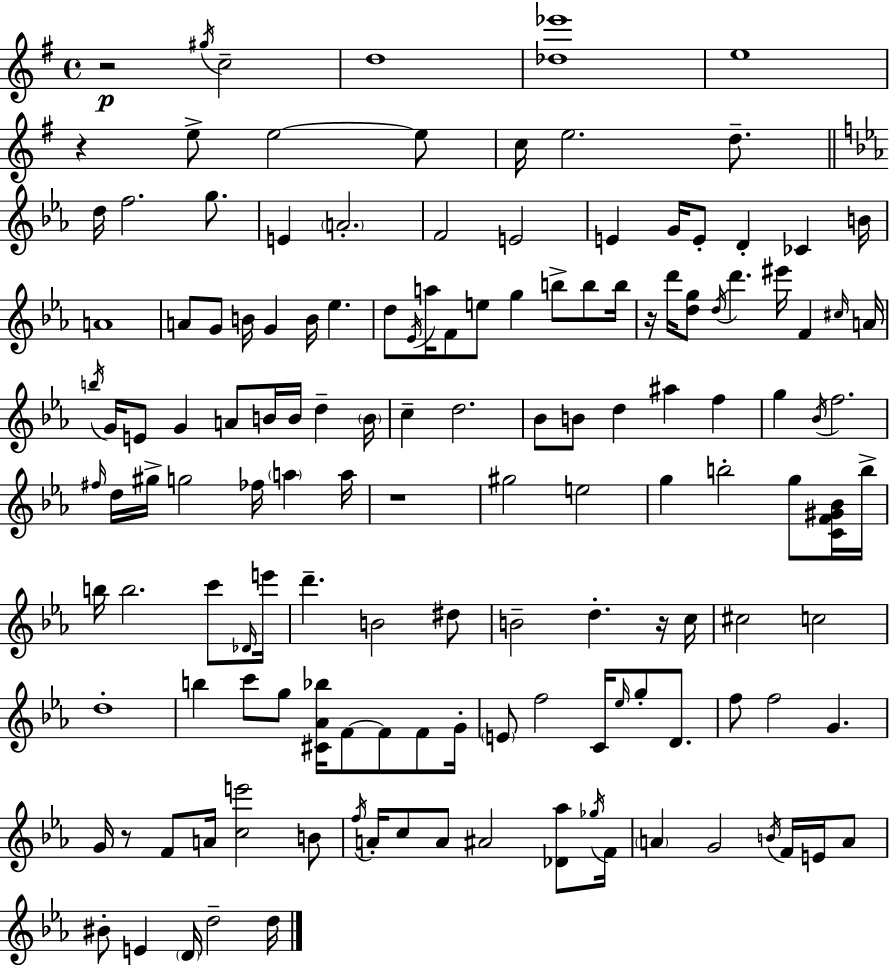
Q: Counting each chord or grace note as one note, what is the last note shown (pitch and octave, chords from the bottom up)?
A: D5